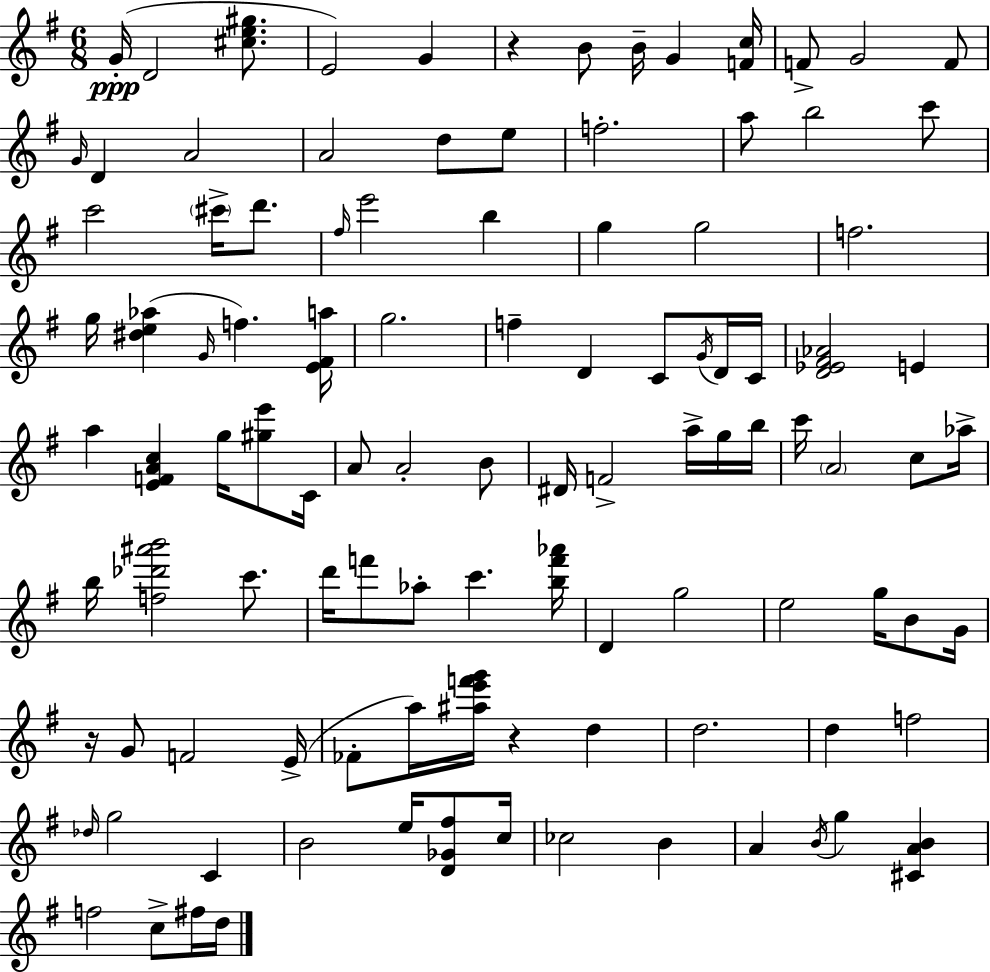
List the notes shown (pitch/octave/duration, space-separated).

G4/s D4/h [C#5,E5,G#5]/e. E4/h G4/q R/q B4/e B4/s G4/q [F4,C5]/s F4/e G4/h F4/e {G4/s} D4/q A4/h A4/h D5/e E5/e F5/h. A5/e B5/h C6/e C6/h C#6/s D6/e. {F#5/s} E6/h B5/q G5/q G5/h F5/h. G5/s [D#5,E5,Ab5]/q {G4/s} F5/q. [E4,F#4,A5]/s G5/h. F5/q D4/q C4/e {G4/s} D4/s C4/s [D4,Eb4,F#4,Ab4]/h E4/q A5/q [E4,F4,A4,C5]/q G5/s [G#5,E6]/e C4/s A4/e A4/h B4/e D#4/s F4/h A5/s G5/s B5/s C6/s A4/h C5/e Ab5/s B5/s [F5,Db6,A#6,B6]/h C6/e. D6/s F6/e Ab5/e C6/q. [B5,F6,Ab6]/s D4/q G5/h E5/h G5/s B4/e G4/s R/s G4/e F4/h E4/s Fb4/e A5/s [A#5,E6,F6,G6]/s R/q D5/q D5/h. D5/q F5/h {Db5/s} G5/h C4/q B4/h E5/s [D4,Gb4,F#5]/e C5/s Cb5/h B4/q A4/q {B4/s} G5/q [C#4,A4,B4]/q F5/h C5/e F#5/s D5/s